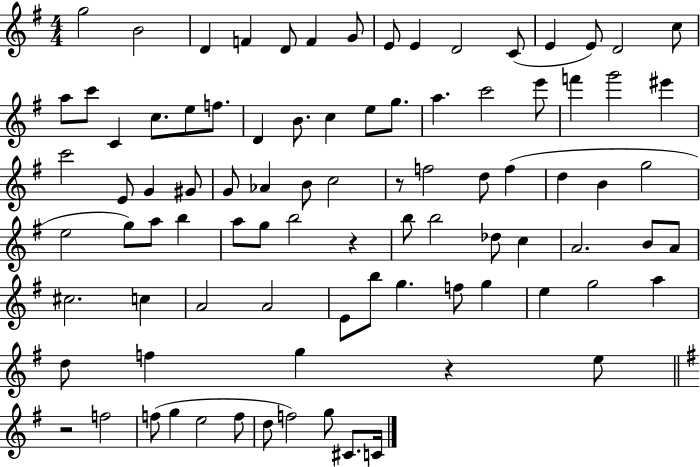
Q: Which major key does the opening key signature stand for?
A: G major